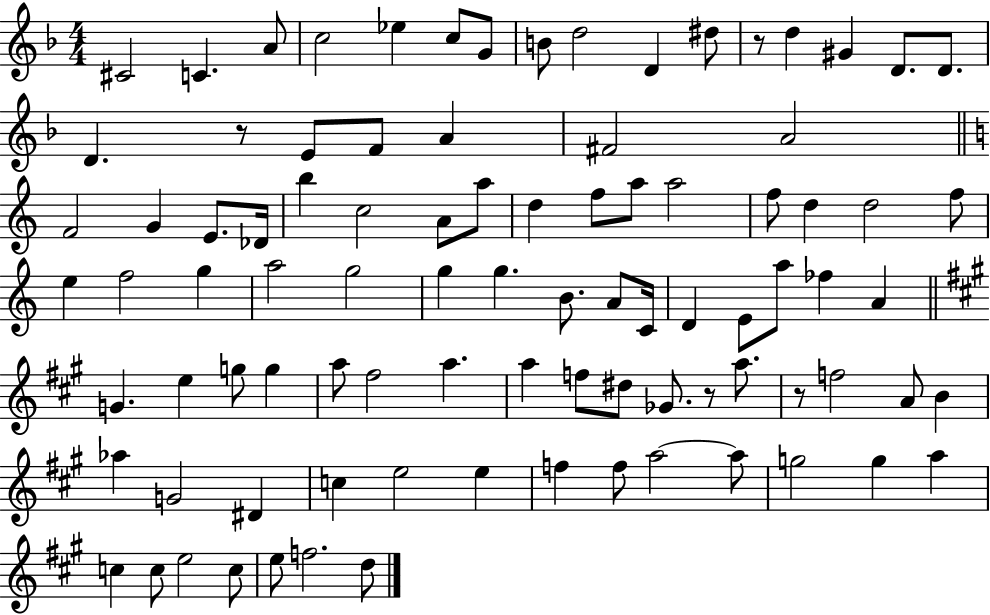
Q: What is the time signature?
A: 4/4